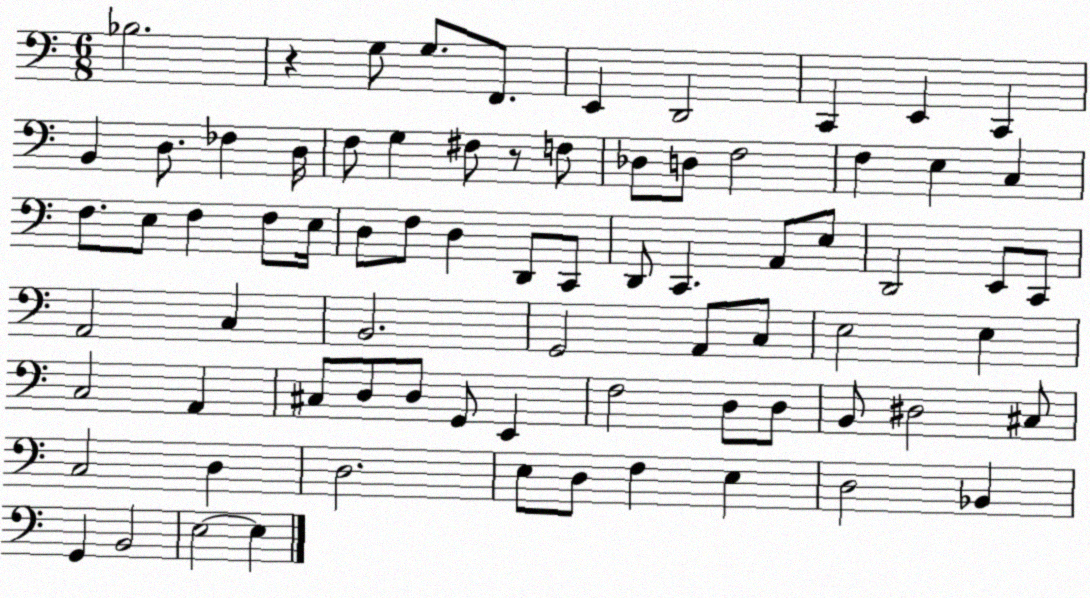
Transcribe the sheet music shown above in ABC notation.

X:1
T:
M:6/8
L:1/8
K:C clef=bass
_B,6 | z2 G, G,3/2 F,,3/2 | E,,2 D,,4 | C,,2 E,,2 C,,2 |
B,,2 D,3/2 _F,2 D,/2 | F, G,2 ^F, z =F, | _D, =D, F,4 | F,2 E,2 C,2 |
F,3/2 E, F,2 F, E,/2 | D, F, D,2 D,, C,, | D,, C,,3 A,, E, | D,,4 E,, C,, |
A,,4 C,2 | B,,6 | G,,4 A,, C, | E,4 E,2 |
C,4 A,,2 | ^C, D, D, G,, E,,2 | F,4 D, D, | B,, ^D,4 ^C, |
C,4 D,2 | D,6 | E, D, F,2 E,2 | D,4 _B,,2 |
G,,2 B,,4 | E,4- E,2 |]